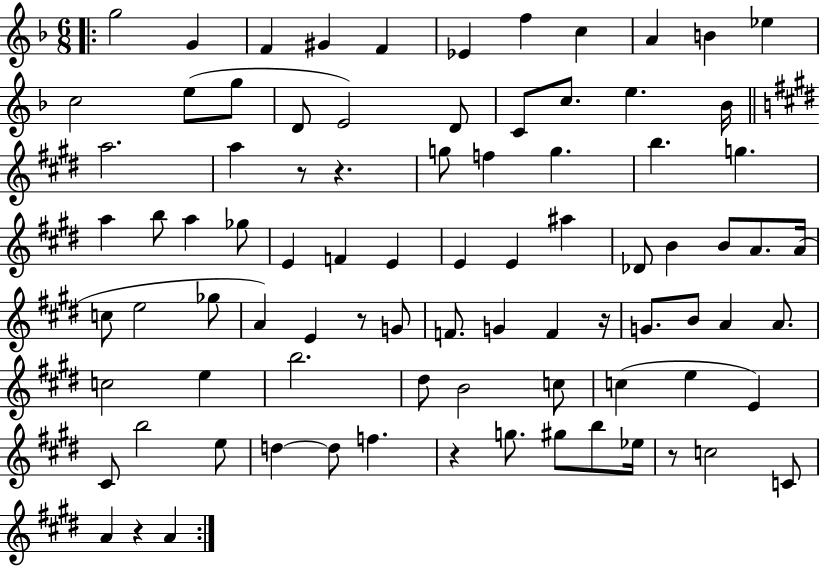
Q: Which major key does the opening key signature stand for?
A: F major